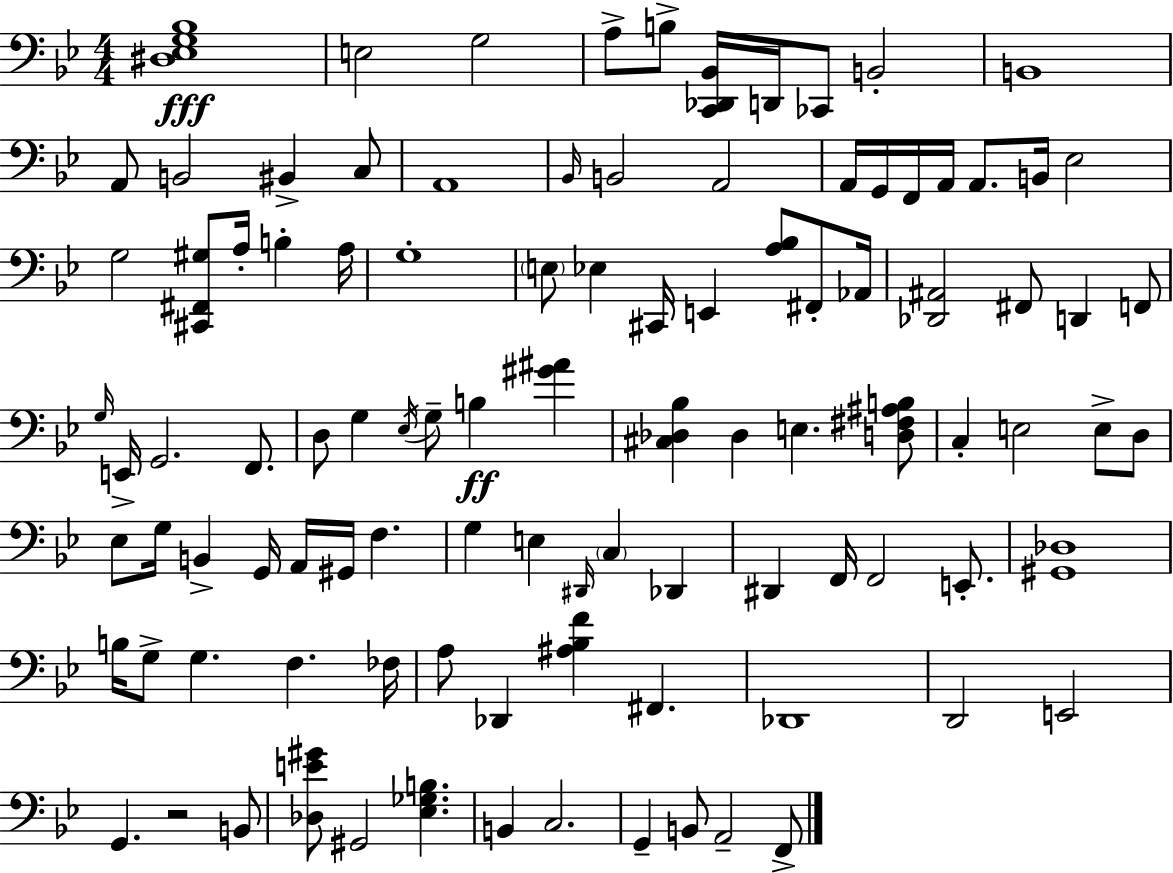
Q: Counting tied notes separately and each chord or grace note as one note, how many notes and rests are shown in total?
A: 101